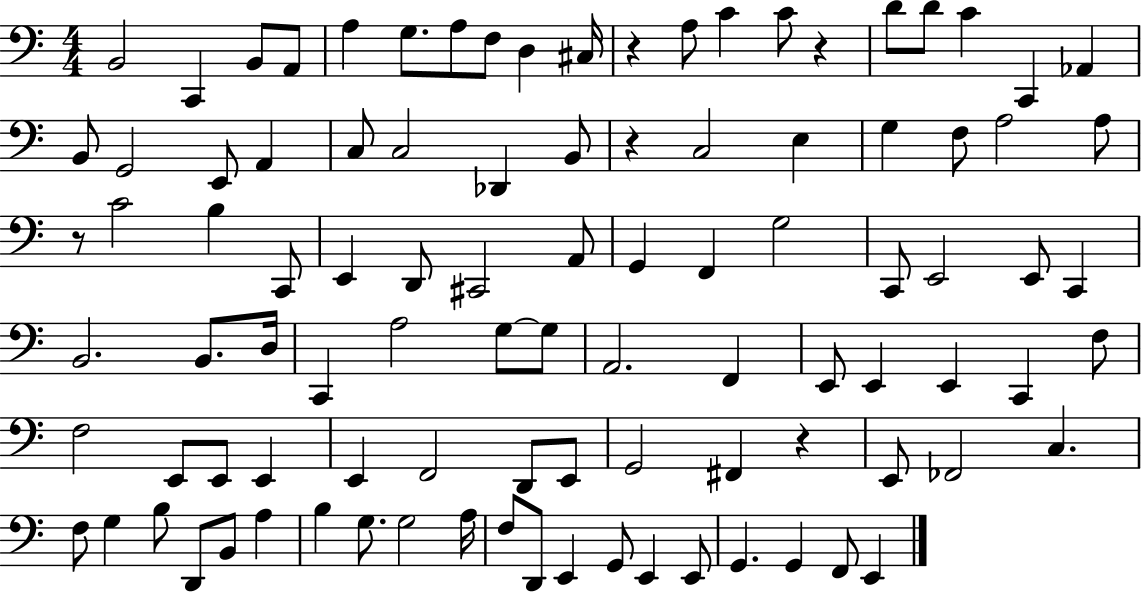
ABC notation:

X:1
T:
M:4/4
L:1/8
K:C clef=bass
B,,4 C,,2 B,, A,, | A,2 G,3/2 A, F, D,2 ^C,/2 | z2 A, C2 C z2 | D D C2 C,,2 _A,,2 |
B,, G,,4 E,, A,,2 | C, C,4 _D,,2 B,, | z2 C,4 E,2 | G,2 F, A,4 A, |
z C4 B,2 C,, | E,,2 D,, ^C,,4 A,, | G,,2 F,,2 G,4 | C,, E,,4 E,, C,,2 |
B,,6 B,,3/2 D,/2 | C,,2 A,4 G,- G, | A,,6 F,,2 | E,, E,,2 E,,2 C,,2 F, |
F,4 E,, E,, E,,2 | E,,2 F,,4 D,, E,, | G,,4 ^F,,2 z2 | E,, _F,,4 C,3 |
F, G,2 B, D,, B,, A,2 | B,2 G,3/2 G,4 A,/2 | F, D,, E,,2 G,, E,,2 E,, | G,,3 G,,2 F,, E,,2 |]